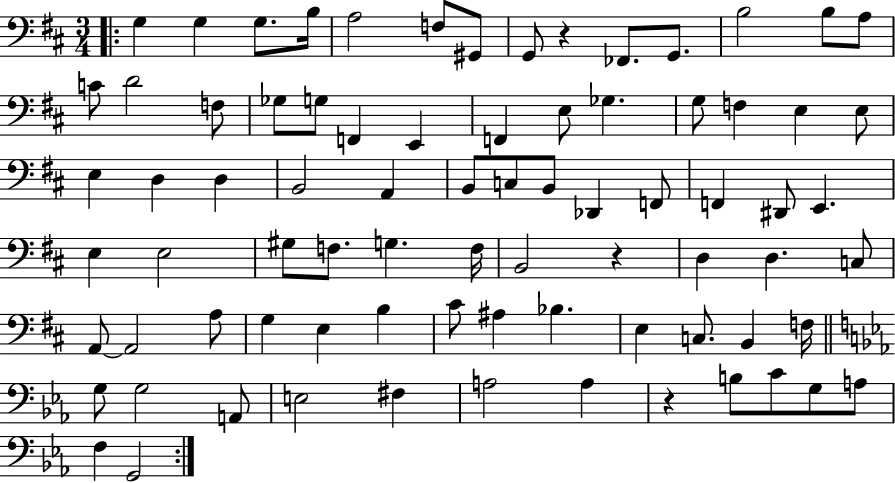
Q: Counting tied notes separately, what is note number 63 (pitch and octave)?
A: F3